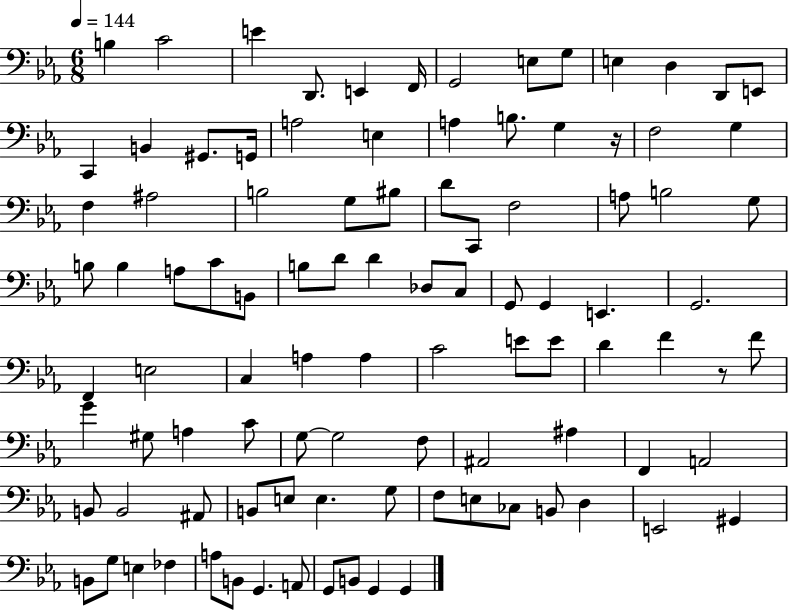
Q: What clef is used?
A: bass